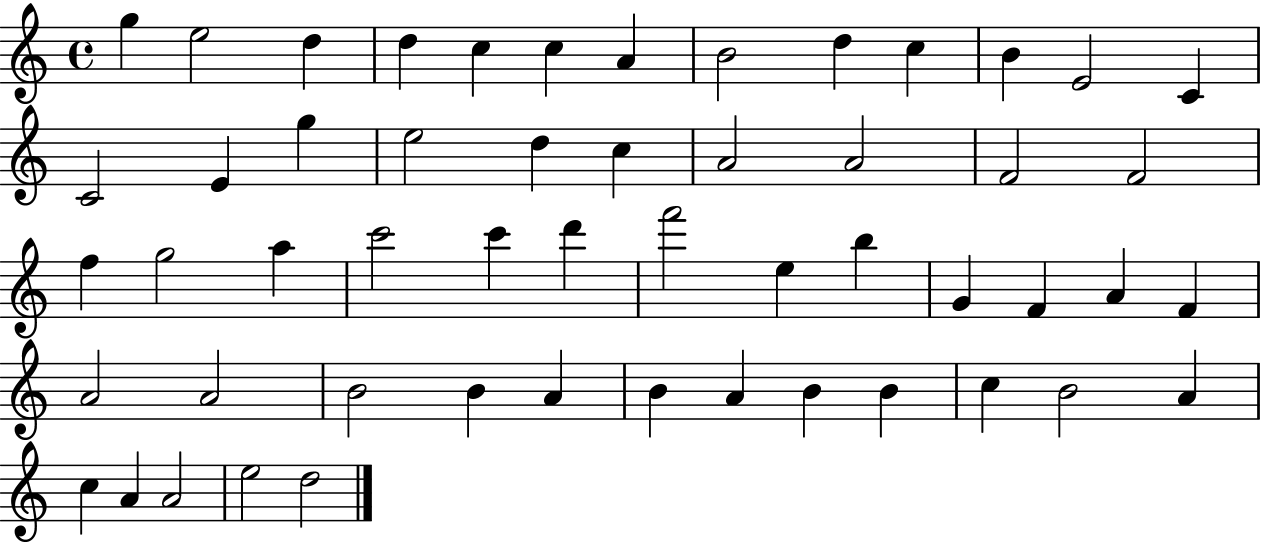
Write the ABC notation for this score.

X:1
T:
M:C
L:1/8
K:C
g2 e4 d2 | d2 c2 c2 A2 | B4 d2 c2 | B2 E4 C2 |
C4 E2 g2 | e4 d2 c2 | A4 A4 | F4 F4 |
f2 g4 a2 | c'4 c'2 d'2 | f'4 e2 b2 | G2 F2 A2 F2 |
A4 A4 | B4 B2 A2 | B2 A2 B2 B2 | c2 B4 A2 |
c2 A2 A4 | e4 d4 |]